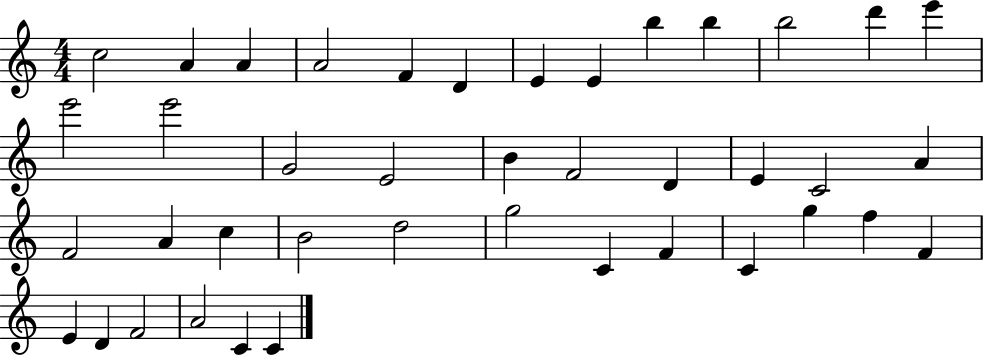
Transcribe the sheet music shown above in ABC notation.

X:1
T:
M:4/4
L:1/8
K:C
c4 A2 A2 | A4 F2 D2 | E2 E2 b2 b2 | b4 d'2 e'2 |
e'4 e'4 | G4 E4 | B2 F4 D2 | E2 C4 A2 |
F4 A2 c2 | B4 d4 | g4 C2 F2 | C2 g2 f2 F2 |
E2 D2 F4 | A4 C2 C2 |]